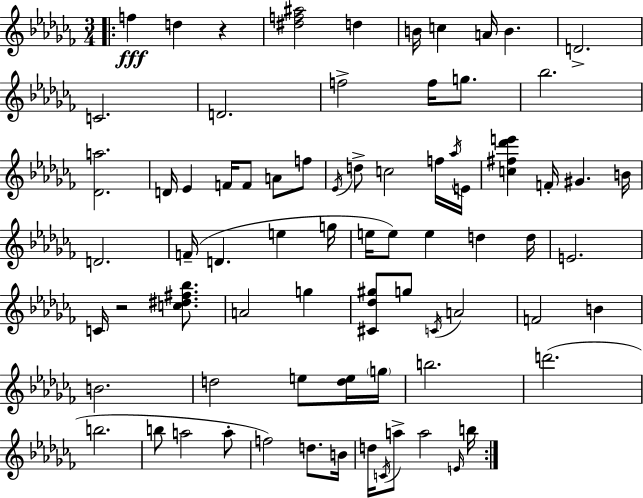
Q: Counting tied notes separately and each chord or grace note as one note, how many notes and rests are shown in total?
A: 75